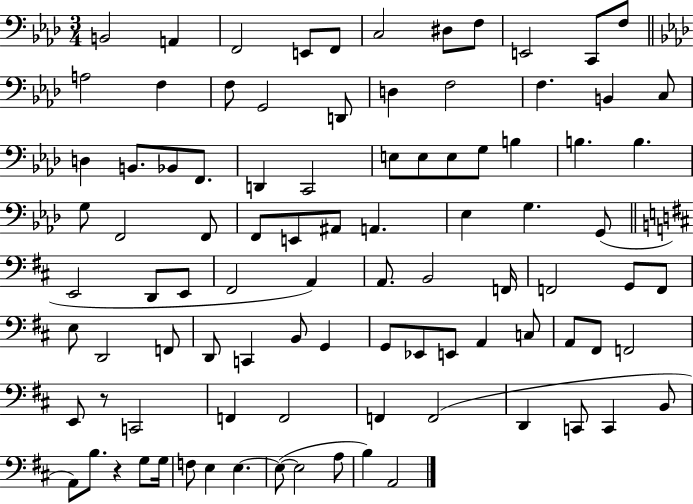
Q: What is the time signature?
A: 3/4